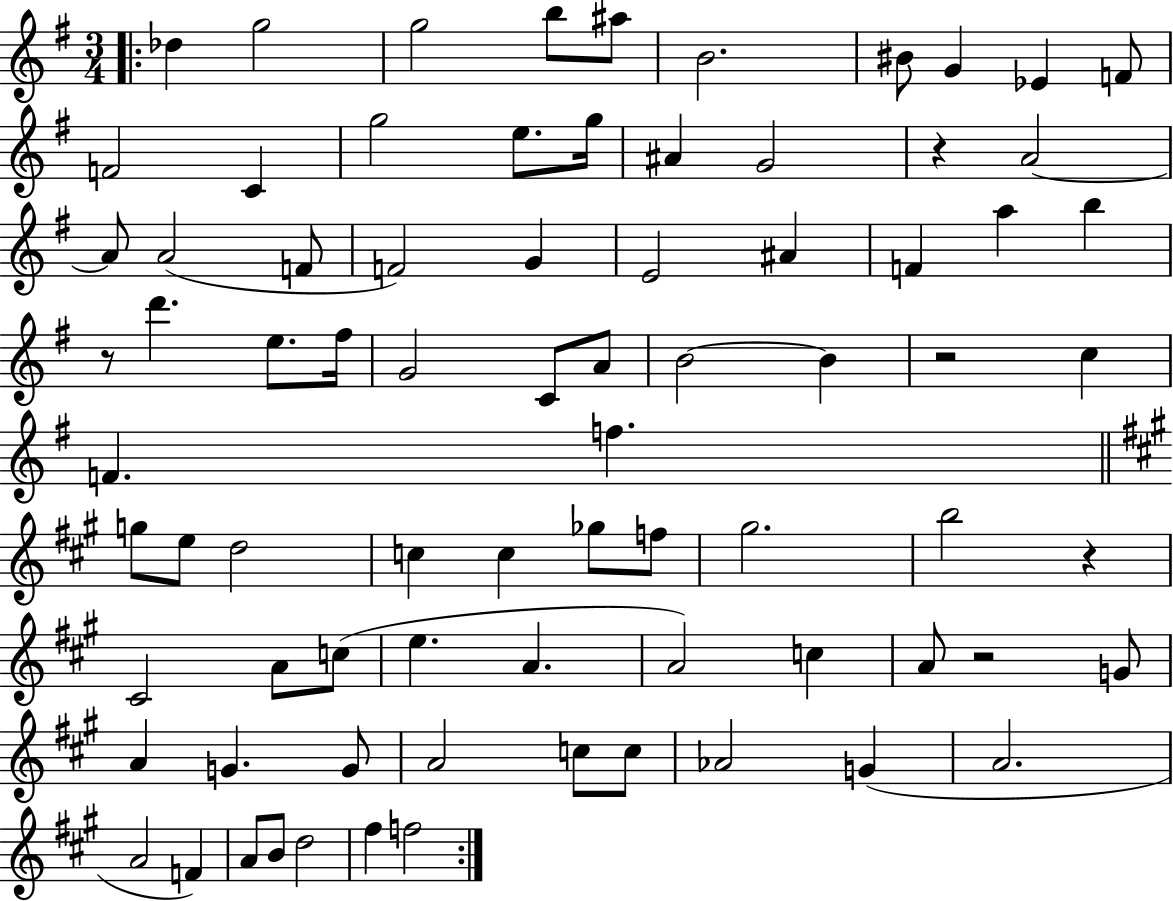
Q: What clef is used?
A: treble